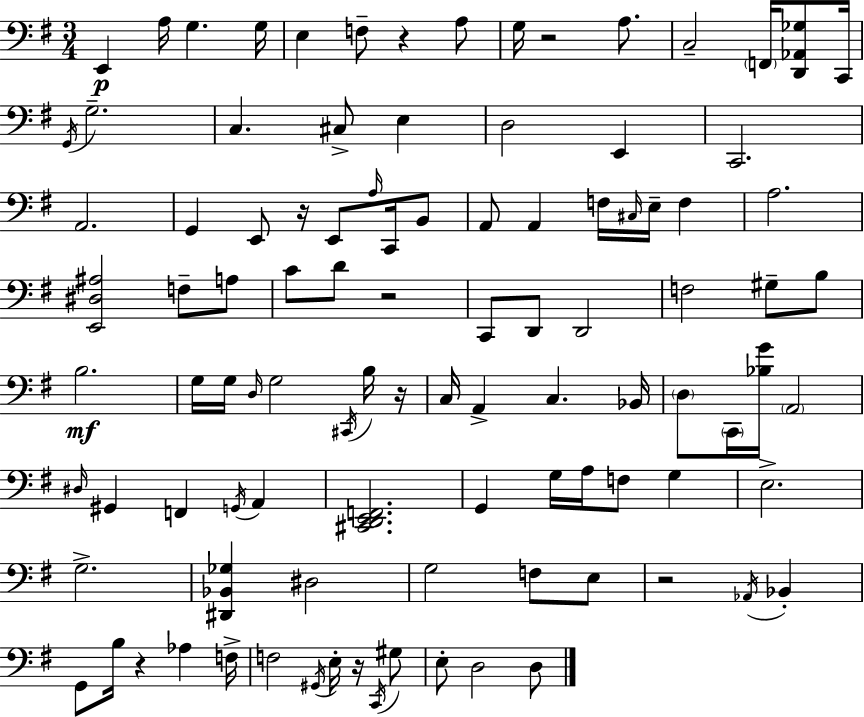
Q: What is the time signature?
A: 3/4